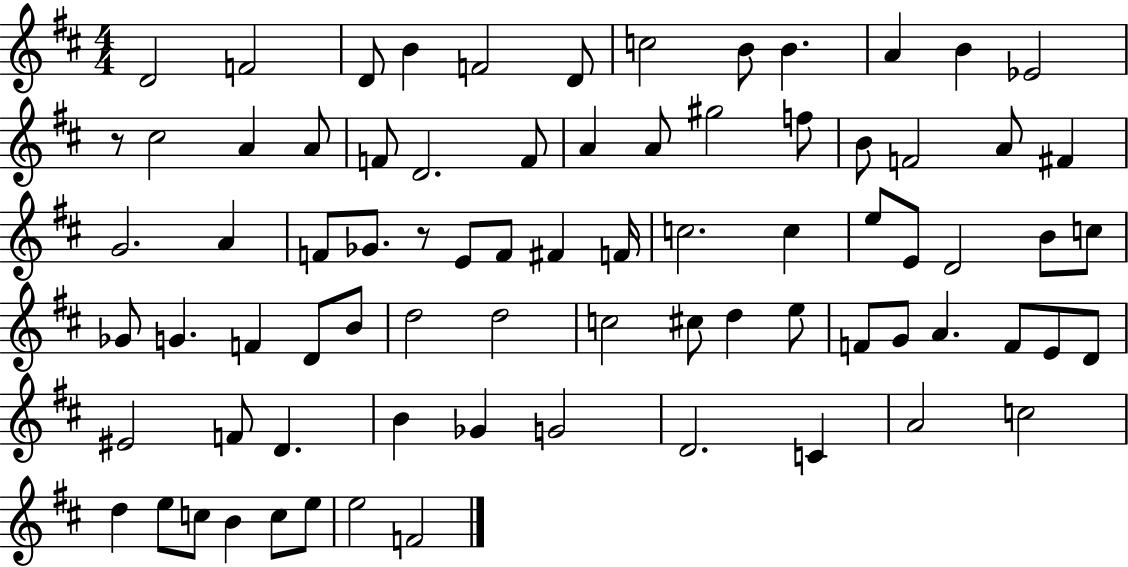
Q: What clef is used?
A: treble